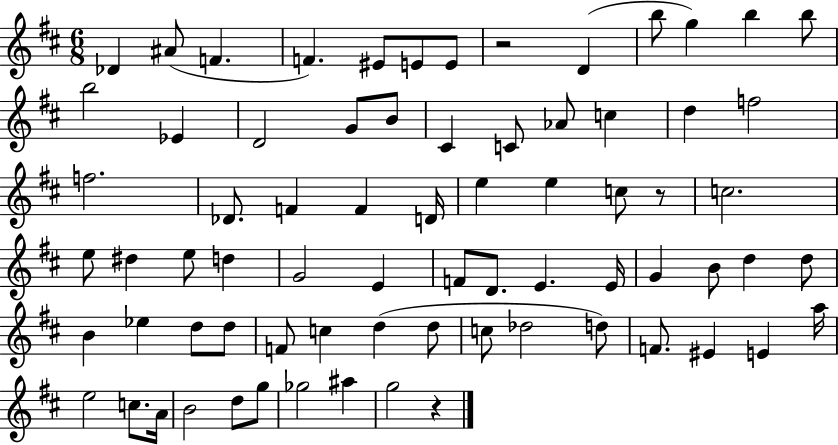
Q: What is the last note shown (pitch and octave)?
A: G5